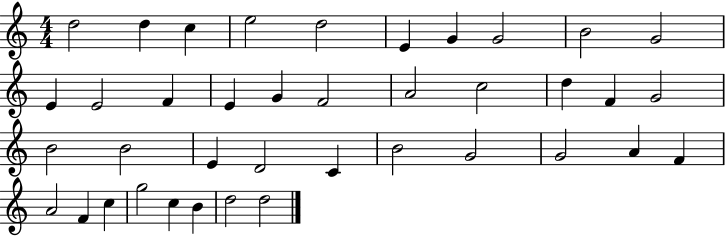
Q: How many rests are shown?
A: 0